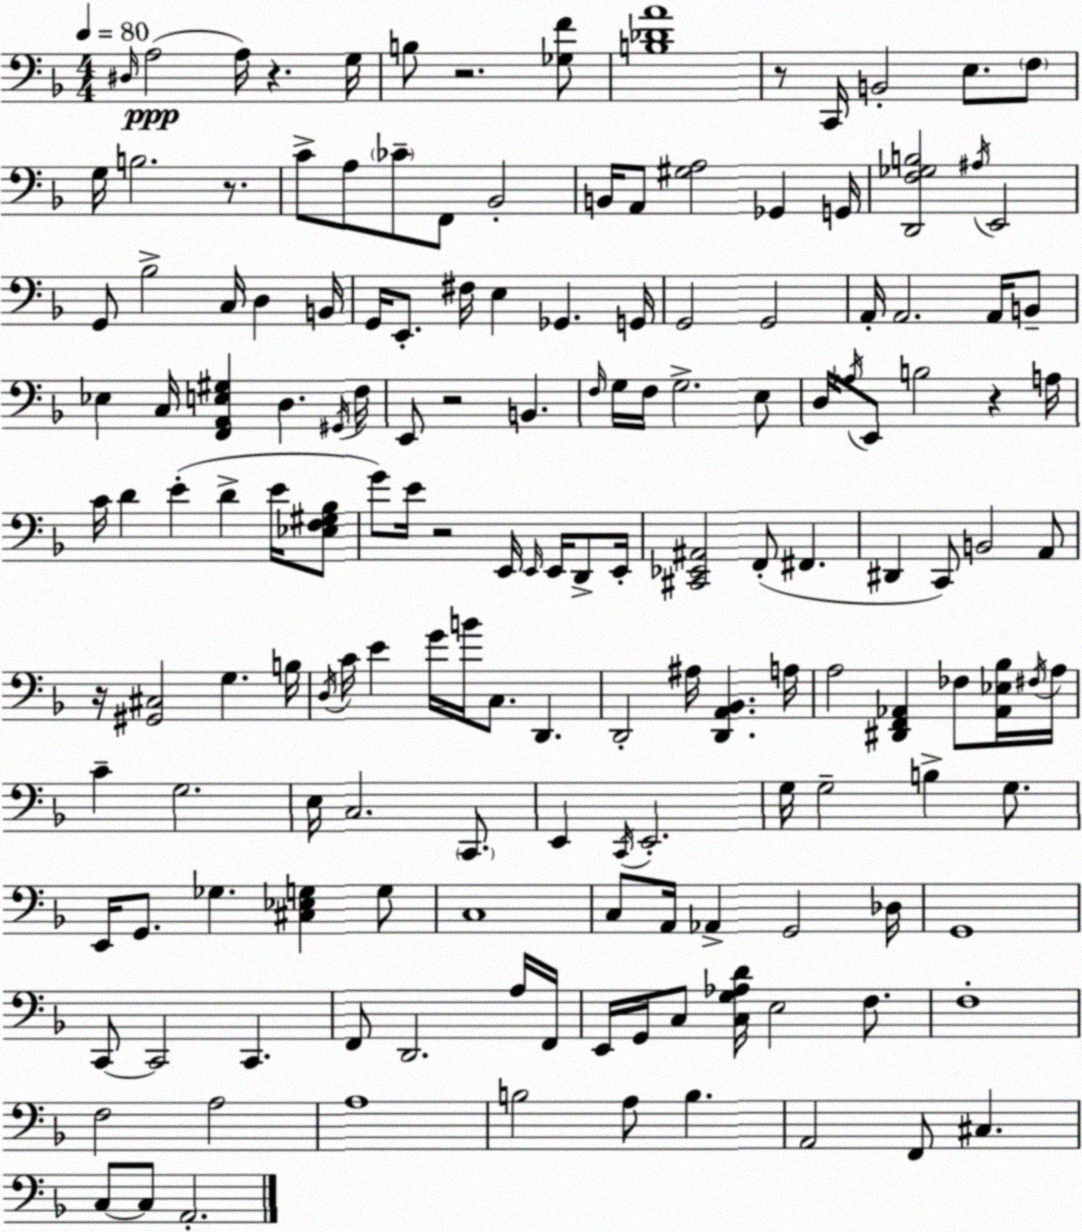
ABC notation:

X:1
T:
M:4/4
L:1/8
Q:1/4=80
K:F clef=bass
{^D,/2} (!ppp!A,4 A,/2) z3 G,/2 | =B, z6 [_G,F] | [=B,_DA]8 | z C,,/2 .=B,,4 E,3/2 F, |
G,/2 =B,6 z3/2 | !accent!C A, !tenuto!_C F,, .B,,4 | =B,,/2 A,, [^G,A,]4 _G,,2 =G,,/2 | [D,,F,_G,=B,]4 {/^A,/2} E,,4 |
G,, !accent!B,4 C,/2 D,2 =B,,/2 | G,,/2 .E,,3/2 ^F,/2 E,2 _G,,3 =G,,/2 | G,,4 G,,4 | .A,,/2 A,,6 A,,/2 !tenuto!=B,, |
_E,2 C,/2 [F,,A,,=E,^G,]2 D,3 {/^G,,/2} F,/2 | E,, z4 =B,,3 | {F,/2} G,/2 F,/2 !accent!G,6 E, | D,/2 {/_A,/2} E,, =B,4 z2 =A,/2 |
C/2 D2 (.E2 !accent!D2 E/2 [_E,F,^G,B,] | G) E/2 z4 E,,/2 {E,,/2} E,,/2 !accent!D,, .E,,/2 | [^C,,_E,,^A,,]4 (.F,, ^F,,3 | ^D,,2 C,,) =B,,4 A,, |
z/2 [^G,,^C,]4 =G,3 =B,/2 | {/D,/2} C/2 E2 G/2 =B/2 C,3/2 D,,3 | .D,,4 ^A,/2 [D,,=A,,B,,]3 =A,/2 | A,4 [^D,,F,,_A,,]2 _F, [_A,,_E,B,]/2 {/^F,/2} =A,/2 |
!tenuto!C2 G,6 | E,/2 C,6 C,,3/2 | E,,2 {/C,,/2} .E,,6 | G,/2 !tenuto!G,4 !accent!=B,2 G,3/2 |
E,,/2 G,,3/2 _G,3 [^C,_E,=G,]2 =G, | C,8 | C, A,,/2 !accent!_A,,2 G,,4 _D,/2 | G,,8 |
C,,- C,,4 C,,3 | F,, D,,6 A,/2 F,,/2 | E,,/2 G,,/2 C, [C,G,_A,D]/2 E,4 F,3/2 | .F,8 |
F,4 A,4 | A,8 | =B,4 A, =B,3 | A,,4 F,, ^C,3 |
C,- C, .A,,6 |]